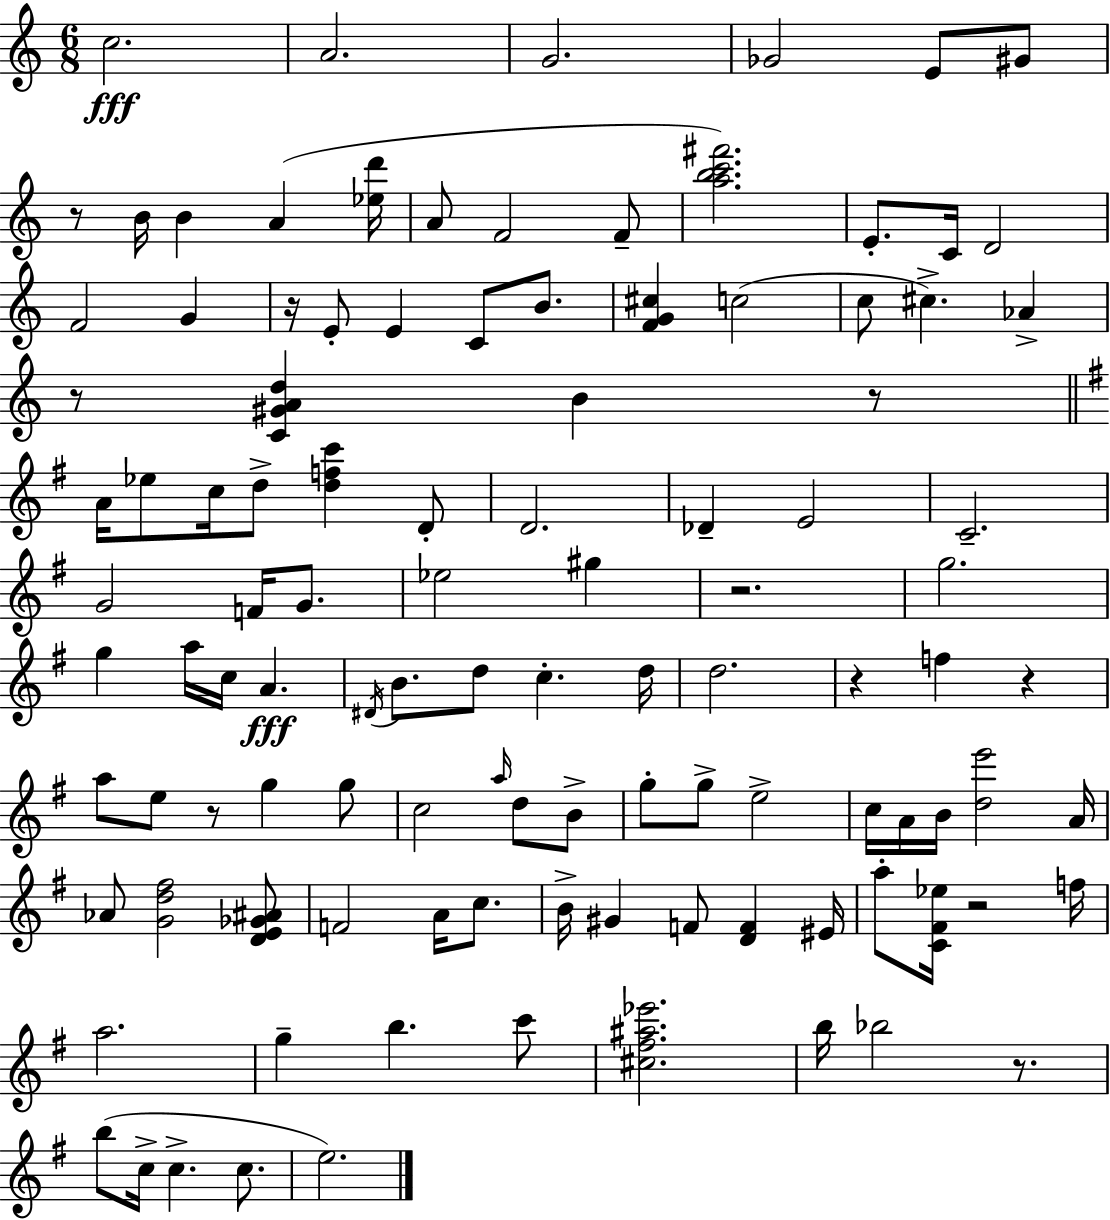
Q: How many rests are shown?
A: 10